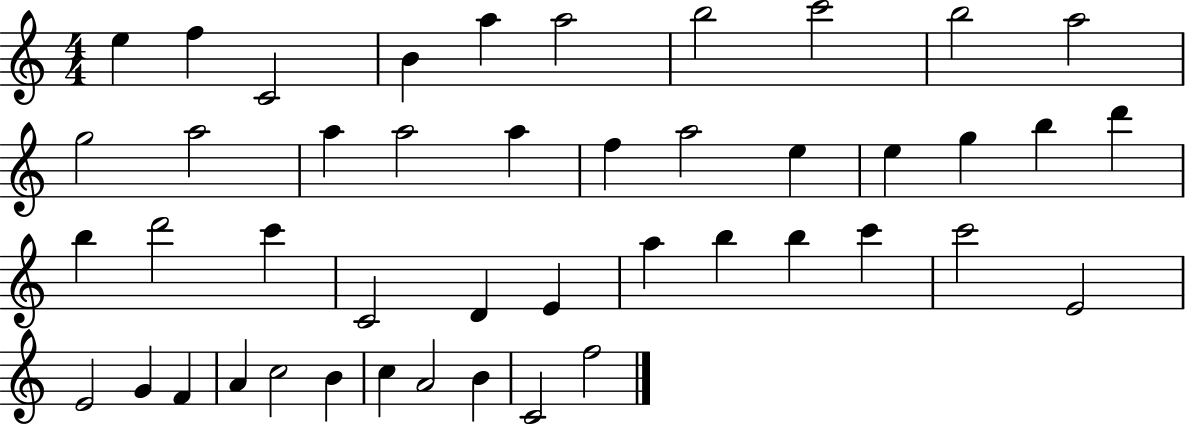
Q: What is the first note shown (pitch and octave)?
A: E5